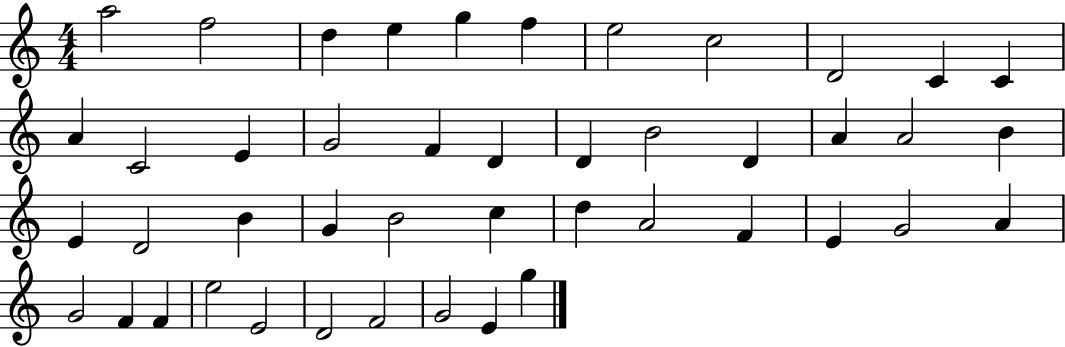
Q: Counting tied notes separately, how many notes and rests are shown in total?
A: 45